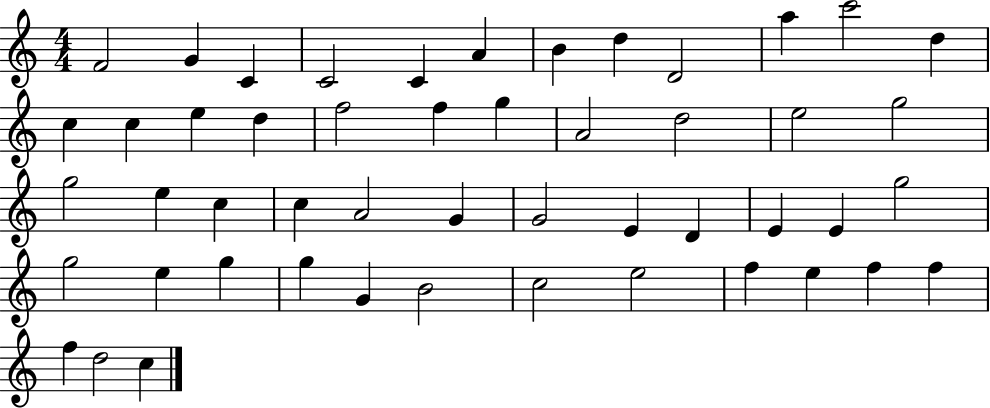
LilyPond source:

{
  \clef treble
  \numericTimeSignature
  \time 4/4
  \key c \major
  f'2 g'4 c'4 | c'2 c'4 a'4 | b'4 d''4 d'2 | a''4 c'''2 d''4 | \break c''4 c''4 e''4 d''4 | f''2 f''4 g''4 | a'2 d''2 | e''2 g''2 | \break g''2 e''4 c''4 | c''4 a'2 g'4 | g'2 e'4 d'4 | e'4 e'4 g''2 | \break g''2 e''4 g''4 | g''4 g'4 b'2 | c''2 e''2 | f''4 e''4 f''4 f''4 | \break f''4 d''2 c''4 | \bar "|."
}